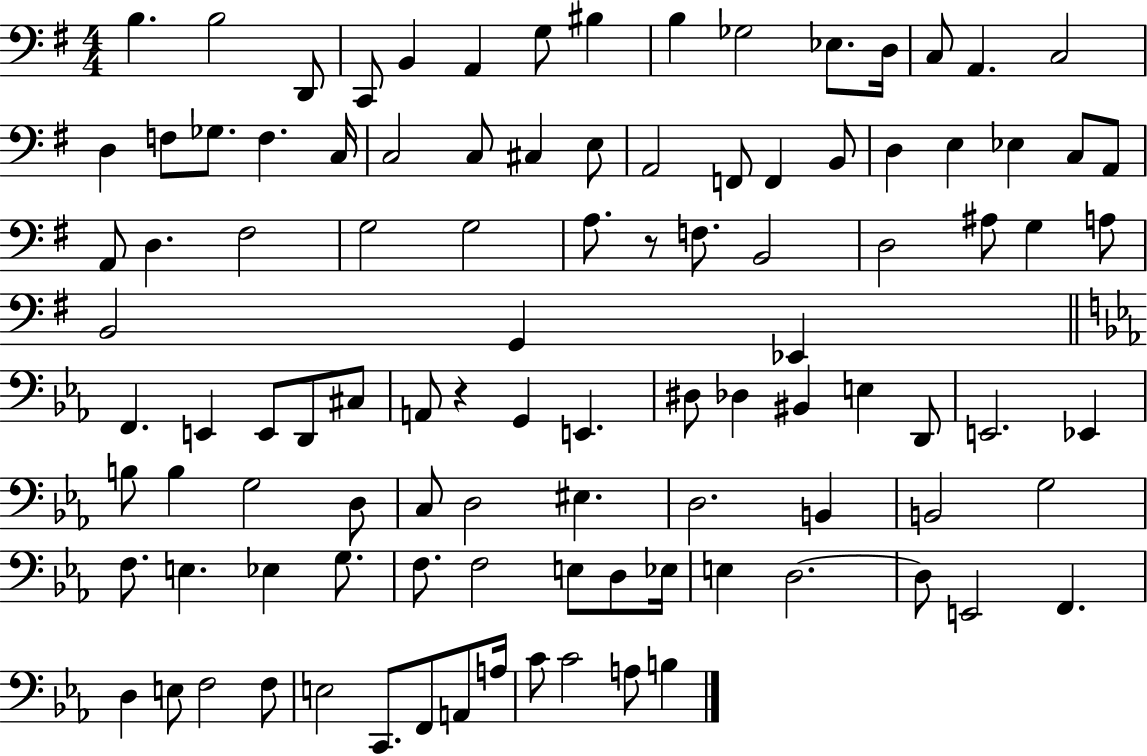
{
  \clef bass
  \numericTimeSignature
  \time 4/4
  \key g \major
  b4. b2 d,8 | c,8 b,4 a,4 g8 bis4 | b4 ges2 ees8. d16 | c8 a,4. c2 | \break d4 f8 ges8. f4. c16 | c2 c8 cis4 e8 | a,2 f,8 f,4 b,8 | d4 e4 ees4 c8 a,8 | \break a,8 d4. fis2 | g2 g2 | a8. r8 f8. b,2 | d2 ais8 g4 a8 | \break b,2 g,4 ees,4 | \bar "||" \break \key ees \major f,4. e,4 e,8 d,8 cis8 | a,8 r4 g,4 e,4. | dis8 des4 bis,4 e4 d,8 | e,2. ees,4 | \break b8 b4 g2 d8 | c8 d2 eis4. | d2. b,4 | b,2 g2 | \break f8. e4. ees4 g8. | f8. f2 e8 d8 ees16 | e4 d2.~ | d8 e,2 f,4. | \break d4 e8 f2 f8 | e2 c,8. f,8 a,8 a16 | c'8 c'2 a8 b4 | \bar "|."
}